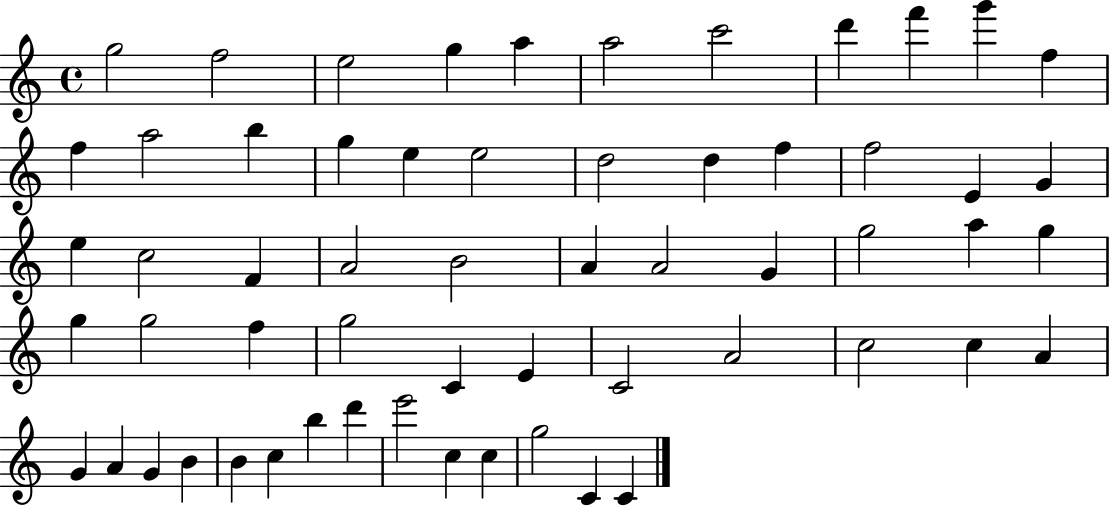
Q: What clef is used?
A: treble